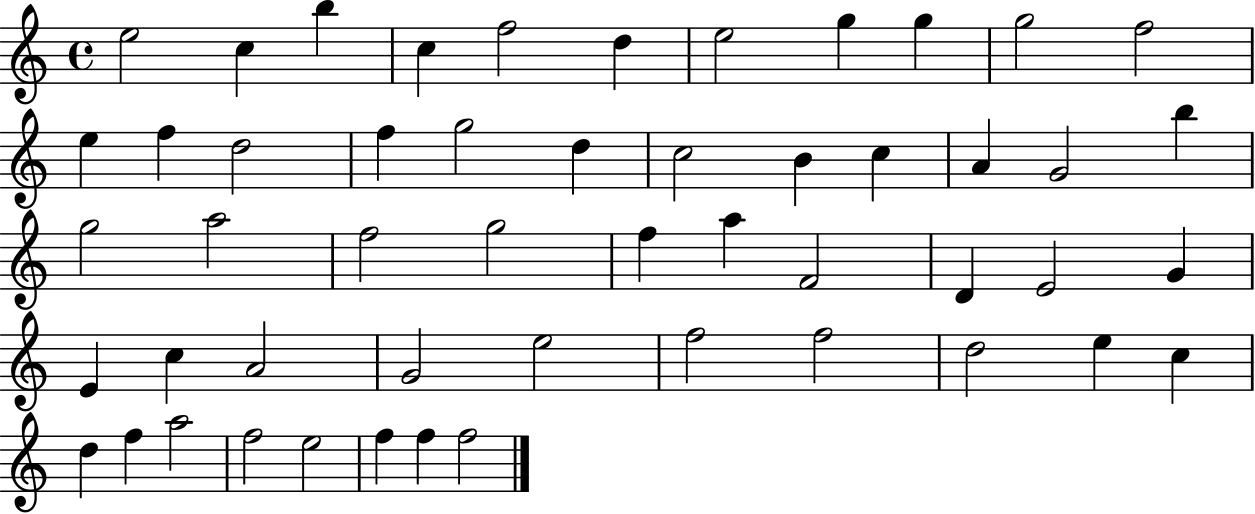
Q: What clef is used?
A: treble